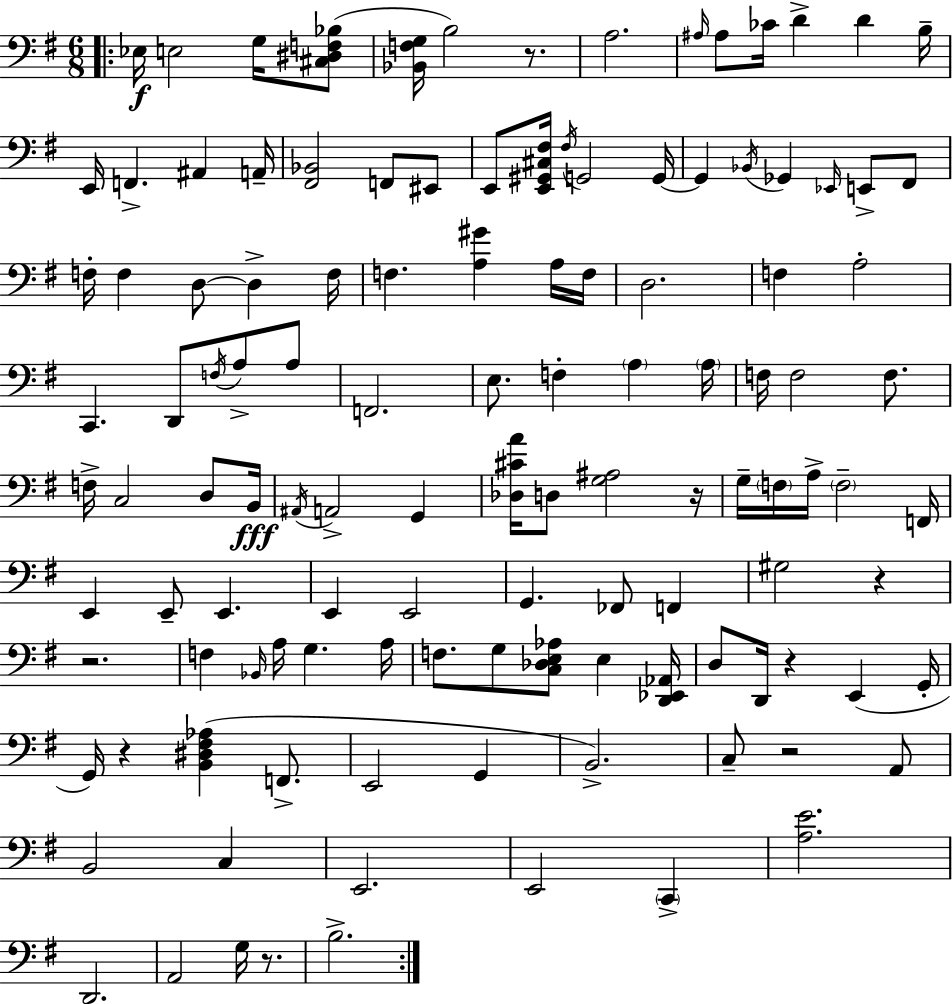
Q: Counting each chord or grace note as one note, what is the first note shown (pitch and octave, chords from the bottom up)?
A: Eb3